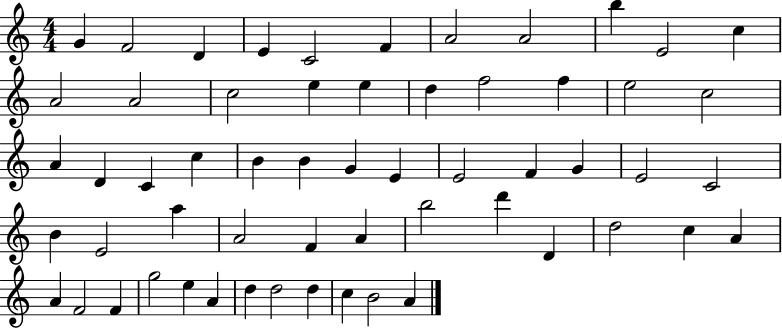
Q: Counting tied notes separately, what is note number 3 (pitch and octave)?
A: D4